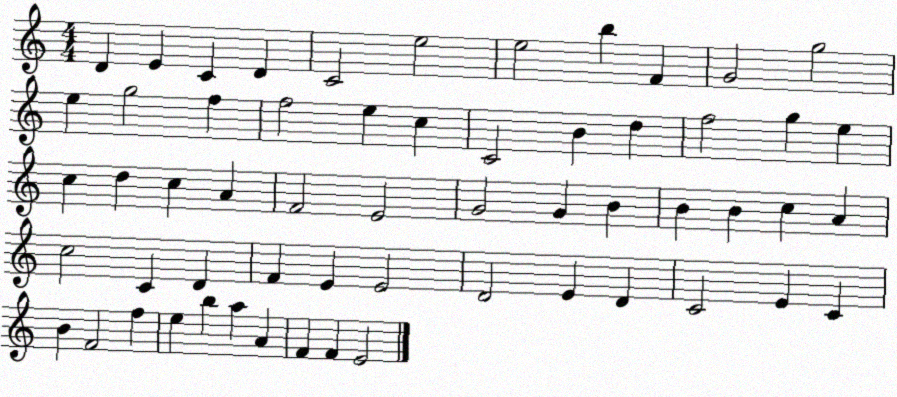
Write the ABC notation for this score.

X:1
T:
M:4/4
L:1/8
K:C
D2 E2 C2 D2 | C4 e4 | e4 b2 F2 | G4 g4 |
e2 g4 f2 | f4 e2 c2 | C4 B2 d2 | f4 g2 e2 |
c2 d2 c2 A2 | F4 E4 | G4 G2 B2 | B2 B2 c2 A2 |
c4 C2 D2 | F2 E2 E4 | D4 E2 D2 | C4 E2 C2 |
B2 F4 f2 | e2 b2 a2 A2 | F2 F2 E4 |]